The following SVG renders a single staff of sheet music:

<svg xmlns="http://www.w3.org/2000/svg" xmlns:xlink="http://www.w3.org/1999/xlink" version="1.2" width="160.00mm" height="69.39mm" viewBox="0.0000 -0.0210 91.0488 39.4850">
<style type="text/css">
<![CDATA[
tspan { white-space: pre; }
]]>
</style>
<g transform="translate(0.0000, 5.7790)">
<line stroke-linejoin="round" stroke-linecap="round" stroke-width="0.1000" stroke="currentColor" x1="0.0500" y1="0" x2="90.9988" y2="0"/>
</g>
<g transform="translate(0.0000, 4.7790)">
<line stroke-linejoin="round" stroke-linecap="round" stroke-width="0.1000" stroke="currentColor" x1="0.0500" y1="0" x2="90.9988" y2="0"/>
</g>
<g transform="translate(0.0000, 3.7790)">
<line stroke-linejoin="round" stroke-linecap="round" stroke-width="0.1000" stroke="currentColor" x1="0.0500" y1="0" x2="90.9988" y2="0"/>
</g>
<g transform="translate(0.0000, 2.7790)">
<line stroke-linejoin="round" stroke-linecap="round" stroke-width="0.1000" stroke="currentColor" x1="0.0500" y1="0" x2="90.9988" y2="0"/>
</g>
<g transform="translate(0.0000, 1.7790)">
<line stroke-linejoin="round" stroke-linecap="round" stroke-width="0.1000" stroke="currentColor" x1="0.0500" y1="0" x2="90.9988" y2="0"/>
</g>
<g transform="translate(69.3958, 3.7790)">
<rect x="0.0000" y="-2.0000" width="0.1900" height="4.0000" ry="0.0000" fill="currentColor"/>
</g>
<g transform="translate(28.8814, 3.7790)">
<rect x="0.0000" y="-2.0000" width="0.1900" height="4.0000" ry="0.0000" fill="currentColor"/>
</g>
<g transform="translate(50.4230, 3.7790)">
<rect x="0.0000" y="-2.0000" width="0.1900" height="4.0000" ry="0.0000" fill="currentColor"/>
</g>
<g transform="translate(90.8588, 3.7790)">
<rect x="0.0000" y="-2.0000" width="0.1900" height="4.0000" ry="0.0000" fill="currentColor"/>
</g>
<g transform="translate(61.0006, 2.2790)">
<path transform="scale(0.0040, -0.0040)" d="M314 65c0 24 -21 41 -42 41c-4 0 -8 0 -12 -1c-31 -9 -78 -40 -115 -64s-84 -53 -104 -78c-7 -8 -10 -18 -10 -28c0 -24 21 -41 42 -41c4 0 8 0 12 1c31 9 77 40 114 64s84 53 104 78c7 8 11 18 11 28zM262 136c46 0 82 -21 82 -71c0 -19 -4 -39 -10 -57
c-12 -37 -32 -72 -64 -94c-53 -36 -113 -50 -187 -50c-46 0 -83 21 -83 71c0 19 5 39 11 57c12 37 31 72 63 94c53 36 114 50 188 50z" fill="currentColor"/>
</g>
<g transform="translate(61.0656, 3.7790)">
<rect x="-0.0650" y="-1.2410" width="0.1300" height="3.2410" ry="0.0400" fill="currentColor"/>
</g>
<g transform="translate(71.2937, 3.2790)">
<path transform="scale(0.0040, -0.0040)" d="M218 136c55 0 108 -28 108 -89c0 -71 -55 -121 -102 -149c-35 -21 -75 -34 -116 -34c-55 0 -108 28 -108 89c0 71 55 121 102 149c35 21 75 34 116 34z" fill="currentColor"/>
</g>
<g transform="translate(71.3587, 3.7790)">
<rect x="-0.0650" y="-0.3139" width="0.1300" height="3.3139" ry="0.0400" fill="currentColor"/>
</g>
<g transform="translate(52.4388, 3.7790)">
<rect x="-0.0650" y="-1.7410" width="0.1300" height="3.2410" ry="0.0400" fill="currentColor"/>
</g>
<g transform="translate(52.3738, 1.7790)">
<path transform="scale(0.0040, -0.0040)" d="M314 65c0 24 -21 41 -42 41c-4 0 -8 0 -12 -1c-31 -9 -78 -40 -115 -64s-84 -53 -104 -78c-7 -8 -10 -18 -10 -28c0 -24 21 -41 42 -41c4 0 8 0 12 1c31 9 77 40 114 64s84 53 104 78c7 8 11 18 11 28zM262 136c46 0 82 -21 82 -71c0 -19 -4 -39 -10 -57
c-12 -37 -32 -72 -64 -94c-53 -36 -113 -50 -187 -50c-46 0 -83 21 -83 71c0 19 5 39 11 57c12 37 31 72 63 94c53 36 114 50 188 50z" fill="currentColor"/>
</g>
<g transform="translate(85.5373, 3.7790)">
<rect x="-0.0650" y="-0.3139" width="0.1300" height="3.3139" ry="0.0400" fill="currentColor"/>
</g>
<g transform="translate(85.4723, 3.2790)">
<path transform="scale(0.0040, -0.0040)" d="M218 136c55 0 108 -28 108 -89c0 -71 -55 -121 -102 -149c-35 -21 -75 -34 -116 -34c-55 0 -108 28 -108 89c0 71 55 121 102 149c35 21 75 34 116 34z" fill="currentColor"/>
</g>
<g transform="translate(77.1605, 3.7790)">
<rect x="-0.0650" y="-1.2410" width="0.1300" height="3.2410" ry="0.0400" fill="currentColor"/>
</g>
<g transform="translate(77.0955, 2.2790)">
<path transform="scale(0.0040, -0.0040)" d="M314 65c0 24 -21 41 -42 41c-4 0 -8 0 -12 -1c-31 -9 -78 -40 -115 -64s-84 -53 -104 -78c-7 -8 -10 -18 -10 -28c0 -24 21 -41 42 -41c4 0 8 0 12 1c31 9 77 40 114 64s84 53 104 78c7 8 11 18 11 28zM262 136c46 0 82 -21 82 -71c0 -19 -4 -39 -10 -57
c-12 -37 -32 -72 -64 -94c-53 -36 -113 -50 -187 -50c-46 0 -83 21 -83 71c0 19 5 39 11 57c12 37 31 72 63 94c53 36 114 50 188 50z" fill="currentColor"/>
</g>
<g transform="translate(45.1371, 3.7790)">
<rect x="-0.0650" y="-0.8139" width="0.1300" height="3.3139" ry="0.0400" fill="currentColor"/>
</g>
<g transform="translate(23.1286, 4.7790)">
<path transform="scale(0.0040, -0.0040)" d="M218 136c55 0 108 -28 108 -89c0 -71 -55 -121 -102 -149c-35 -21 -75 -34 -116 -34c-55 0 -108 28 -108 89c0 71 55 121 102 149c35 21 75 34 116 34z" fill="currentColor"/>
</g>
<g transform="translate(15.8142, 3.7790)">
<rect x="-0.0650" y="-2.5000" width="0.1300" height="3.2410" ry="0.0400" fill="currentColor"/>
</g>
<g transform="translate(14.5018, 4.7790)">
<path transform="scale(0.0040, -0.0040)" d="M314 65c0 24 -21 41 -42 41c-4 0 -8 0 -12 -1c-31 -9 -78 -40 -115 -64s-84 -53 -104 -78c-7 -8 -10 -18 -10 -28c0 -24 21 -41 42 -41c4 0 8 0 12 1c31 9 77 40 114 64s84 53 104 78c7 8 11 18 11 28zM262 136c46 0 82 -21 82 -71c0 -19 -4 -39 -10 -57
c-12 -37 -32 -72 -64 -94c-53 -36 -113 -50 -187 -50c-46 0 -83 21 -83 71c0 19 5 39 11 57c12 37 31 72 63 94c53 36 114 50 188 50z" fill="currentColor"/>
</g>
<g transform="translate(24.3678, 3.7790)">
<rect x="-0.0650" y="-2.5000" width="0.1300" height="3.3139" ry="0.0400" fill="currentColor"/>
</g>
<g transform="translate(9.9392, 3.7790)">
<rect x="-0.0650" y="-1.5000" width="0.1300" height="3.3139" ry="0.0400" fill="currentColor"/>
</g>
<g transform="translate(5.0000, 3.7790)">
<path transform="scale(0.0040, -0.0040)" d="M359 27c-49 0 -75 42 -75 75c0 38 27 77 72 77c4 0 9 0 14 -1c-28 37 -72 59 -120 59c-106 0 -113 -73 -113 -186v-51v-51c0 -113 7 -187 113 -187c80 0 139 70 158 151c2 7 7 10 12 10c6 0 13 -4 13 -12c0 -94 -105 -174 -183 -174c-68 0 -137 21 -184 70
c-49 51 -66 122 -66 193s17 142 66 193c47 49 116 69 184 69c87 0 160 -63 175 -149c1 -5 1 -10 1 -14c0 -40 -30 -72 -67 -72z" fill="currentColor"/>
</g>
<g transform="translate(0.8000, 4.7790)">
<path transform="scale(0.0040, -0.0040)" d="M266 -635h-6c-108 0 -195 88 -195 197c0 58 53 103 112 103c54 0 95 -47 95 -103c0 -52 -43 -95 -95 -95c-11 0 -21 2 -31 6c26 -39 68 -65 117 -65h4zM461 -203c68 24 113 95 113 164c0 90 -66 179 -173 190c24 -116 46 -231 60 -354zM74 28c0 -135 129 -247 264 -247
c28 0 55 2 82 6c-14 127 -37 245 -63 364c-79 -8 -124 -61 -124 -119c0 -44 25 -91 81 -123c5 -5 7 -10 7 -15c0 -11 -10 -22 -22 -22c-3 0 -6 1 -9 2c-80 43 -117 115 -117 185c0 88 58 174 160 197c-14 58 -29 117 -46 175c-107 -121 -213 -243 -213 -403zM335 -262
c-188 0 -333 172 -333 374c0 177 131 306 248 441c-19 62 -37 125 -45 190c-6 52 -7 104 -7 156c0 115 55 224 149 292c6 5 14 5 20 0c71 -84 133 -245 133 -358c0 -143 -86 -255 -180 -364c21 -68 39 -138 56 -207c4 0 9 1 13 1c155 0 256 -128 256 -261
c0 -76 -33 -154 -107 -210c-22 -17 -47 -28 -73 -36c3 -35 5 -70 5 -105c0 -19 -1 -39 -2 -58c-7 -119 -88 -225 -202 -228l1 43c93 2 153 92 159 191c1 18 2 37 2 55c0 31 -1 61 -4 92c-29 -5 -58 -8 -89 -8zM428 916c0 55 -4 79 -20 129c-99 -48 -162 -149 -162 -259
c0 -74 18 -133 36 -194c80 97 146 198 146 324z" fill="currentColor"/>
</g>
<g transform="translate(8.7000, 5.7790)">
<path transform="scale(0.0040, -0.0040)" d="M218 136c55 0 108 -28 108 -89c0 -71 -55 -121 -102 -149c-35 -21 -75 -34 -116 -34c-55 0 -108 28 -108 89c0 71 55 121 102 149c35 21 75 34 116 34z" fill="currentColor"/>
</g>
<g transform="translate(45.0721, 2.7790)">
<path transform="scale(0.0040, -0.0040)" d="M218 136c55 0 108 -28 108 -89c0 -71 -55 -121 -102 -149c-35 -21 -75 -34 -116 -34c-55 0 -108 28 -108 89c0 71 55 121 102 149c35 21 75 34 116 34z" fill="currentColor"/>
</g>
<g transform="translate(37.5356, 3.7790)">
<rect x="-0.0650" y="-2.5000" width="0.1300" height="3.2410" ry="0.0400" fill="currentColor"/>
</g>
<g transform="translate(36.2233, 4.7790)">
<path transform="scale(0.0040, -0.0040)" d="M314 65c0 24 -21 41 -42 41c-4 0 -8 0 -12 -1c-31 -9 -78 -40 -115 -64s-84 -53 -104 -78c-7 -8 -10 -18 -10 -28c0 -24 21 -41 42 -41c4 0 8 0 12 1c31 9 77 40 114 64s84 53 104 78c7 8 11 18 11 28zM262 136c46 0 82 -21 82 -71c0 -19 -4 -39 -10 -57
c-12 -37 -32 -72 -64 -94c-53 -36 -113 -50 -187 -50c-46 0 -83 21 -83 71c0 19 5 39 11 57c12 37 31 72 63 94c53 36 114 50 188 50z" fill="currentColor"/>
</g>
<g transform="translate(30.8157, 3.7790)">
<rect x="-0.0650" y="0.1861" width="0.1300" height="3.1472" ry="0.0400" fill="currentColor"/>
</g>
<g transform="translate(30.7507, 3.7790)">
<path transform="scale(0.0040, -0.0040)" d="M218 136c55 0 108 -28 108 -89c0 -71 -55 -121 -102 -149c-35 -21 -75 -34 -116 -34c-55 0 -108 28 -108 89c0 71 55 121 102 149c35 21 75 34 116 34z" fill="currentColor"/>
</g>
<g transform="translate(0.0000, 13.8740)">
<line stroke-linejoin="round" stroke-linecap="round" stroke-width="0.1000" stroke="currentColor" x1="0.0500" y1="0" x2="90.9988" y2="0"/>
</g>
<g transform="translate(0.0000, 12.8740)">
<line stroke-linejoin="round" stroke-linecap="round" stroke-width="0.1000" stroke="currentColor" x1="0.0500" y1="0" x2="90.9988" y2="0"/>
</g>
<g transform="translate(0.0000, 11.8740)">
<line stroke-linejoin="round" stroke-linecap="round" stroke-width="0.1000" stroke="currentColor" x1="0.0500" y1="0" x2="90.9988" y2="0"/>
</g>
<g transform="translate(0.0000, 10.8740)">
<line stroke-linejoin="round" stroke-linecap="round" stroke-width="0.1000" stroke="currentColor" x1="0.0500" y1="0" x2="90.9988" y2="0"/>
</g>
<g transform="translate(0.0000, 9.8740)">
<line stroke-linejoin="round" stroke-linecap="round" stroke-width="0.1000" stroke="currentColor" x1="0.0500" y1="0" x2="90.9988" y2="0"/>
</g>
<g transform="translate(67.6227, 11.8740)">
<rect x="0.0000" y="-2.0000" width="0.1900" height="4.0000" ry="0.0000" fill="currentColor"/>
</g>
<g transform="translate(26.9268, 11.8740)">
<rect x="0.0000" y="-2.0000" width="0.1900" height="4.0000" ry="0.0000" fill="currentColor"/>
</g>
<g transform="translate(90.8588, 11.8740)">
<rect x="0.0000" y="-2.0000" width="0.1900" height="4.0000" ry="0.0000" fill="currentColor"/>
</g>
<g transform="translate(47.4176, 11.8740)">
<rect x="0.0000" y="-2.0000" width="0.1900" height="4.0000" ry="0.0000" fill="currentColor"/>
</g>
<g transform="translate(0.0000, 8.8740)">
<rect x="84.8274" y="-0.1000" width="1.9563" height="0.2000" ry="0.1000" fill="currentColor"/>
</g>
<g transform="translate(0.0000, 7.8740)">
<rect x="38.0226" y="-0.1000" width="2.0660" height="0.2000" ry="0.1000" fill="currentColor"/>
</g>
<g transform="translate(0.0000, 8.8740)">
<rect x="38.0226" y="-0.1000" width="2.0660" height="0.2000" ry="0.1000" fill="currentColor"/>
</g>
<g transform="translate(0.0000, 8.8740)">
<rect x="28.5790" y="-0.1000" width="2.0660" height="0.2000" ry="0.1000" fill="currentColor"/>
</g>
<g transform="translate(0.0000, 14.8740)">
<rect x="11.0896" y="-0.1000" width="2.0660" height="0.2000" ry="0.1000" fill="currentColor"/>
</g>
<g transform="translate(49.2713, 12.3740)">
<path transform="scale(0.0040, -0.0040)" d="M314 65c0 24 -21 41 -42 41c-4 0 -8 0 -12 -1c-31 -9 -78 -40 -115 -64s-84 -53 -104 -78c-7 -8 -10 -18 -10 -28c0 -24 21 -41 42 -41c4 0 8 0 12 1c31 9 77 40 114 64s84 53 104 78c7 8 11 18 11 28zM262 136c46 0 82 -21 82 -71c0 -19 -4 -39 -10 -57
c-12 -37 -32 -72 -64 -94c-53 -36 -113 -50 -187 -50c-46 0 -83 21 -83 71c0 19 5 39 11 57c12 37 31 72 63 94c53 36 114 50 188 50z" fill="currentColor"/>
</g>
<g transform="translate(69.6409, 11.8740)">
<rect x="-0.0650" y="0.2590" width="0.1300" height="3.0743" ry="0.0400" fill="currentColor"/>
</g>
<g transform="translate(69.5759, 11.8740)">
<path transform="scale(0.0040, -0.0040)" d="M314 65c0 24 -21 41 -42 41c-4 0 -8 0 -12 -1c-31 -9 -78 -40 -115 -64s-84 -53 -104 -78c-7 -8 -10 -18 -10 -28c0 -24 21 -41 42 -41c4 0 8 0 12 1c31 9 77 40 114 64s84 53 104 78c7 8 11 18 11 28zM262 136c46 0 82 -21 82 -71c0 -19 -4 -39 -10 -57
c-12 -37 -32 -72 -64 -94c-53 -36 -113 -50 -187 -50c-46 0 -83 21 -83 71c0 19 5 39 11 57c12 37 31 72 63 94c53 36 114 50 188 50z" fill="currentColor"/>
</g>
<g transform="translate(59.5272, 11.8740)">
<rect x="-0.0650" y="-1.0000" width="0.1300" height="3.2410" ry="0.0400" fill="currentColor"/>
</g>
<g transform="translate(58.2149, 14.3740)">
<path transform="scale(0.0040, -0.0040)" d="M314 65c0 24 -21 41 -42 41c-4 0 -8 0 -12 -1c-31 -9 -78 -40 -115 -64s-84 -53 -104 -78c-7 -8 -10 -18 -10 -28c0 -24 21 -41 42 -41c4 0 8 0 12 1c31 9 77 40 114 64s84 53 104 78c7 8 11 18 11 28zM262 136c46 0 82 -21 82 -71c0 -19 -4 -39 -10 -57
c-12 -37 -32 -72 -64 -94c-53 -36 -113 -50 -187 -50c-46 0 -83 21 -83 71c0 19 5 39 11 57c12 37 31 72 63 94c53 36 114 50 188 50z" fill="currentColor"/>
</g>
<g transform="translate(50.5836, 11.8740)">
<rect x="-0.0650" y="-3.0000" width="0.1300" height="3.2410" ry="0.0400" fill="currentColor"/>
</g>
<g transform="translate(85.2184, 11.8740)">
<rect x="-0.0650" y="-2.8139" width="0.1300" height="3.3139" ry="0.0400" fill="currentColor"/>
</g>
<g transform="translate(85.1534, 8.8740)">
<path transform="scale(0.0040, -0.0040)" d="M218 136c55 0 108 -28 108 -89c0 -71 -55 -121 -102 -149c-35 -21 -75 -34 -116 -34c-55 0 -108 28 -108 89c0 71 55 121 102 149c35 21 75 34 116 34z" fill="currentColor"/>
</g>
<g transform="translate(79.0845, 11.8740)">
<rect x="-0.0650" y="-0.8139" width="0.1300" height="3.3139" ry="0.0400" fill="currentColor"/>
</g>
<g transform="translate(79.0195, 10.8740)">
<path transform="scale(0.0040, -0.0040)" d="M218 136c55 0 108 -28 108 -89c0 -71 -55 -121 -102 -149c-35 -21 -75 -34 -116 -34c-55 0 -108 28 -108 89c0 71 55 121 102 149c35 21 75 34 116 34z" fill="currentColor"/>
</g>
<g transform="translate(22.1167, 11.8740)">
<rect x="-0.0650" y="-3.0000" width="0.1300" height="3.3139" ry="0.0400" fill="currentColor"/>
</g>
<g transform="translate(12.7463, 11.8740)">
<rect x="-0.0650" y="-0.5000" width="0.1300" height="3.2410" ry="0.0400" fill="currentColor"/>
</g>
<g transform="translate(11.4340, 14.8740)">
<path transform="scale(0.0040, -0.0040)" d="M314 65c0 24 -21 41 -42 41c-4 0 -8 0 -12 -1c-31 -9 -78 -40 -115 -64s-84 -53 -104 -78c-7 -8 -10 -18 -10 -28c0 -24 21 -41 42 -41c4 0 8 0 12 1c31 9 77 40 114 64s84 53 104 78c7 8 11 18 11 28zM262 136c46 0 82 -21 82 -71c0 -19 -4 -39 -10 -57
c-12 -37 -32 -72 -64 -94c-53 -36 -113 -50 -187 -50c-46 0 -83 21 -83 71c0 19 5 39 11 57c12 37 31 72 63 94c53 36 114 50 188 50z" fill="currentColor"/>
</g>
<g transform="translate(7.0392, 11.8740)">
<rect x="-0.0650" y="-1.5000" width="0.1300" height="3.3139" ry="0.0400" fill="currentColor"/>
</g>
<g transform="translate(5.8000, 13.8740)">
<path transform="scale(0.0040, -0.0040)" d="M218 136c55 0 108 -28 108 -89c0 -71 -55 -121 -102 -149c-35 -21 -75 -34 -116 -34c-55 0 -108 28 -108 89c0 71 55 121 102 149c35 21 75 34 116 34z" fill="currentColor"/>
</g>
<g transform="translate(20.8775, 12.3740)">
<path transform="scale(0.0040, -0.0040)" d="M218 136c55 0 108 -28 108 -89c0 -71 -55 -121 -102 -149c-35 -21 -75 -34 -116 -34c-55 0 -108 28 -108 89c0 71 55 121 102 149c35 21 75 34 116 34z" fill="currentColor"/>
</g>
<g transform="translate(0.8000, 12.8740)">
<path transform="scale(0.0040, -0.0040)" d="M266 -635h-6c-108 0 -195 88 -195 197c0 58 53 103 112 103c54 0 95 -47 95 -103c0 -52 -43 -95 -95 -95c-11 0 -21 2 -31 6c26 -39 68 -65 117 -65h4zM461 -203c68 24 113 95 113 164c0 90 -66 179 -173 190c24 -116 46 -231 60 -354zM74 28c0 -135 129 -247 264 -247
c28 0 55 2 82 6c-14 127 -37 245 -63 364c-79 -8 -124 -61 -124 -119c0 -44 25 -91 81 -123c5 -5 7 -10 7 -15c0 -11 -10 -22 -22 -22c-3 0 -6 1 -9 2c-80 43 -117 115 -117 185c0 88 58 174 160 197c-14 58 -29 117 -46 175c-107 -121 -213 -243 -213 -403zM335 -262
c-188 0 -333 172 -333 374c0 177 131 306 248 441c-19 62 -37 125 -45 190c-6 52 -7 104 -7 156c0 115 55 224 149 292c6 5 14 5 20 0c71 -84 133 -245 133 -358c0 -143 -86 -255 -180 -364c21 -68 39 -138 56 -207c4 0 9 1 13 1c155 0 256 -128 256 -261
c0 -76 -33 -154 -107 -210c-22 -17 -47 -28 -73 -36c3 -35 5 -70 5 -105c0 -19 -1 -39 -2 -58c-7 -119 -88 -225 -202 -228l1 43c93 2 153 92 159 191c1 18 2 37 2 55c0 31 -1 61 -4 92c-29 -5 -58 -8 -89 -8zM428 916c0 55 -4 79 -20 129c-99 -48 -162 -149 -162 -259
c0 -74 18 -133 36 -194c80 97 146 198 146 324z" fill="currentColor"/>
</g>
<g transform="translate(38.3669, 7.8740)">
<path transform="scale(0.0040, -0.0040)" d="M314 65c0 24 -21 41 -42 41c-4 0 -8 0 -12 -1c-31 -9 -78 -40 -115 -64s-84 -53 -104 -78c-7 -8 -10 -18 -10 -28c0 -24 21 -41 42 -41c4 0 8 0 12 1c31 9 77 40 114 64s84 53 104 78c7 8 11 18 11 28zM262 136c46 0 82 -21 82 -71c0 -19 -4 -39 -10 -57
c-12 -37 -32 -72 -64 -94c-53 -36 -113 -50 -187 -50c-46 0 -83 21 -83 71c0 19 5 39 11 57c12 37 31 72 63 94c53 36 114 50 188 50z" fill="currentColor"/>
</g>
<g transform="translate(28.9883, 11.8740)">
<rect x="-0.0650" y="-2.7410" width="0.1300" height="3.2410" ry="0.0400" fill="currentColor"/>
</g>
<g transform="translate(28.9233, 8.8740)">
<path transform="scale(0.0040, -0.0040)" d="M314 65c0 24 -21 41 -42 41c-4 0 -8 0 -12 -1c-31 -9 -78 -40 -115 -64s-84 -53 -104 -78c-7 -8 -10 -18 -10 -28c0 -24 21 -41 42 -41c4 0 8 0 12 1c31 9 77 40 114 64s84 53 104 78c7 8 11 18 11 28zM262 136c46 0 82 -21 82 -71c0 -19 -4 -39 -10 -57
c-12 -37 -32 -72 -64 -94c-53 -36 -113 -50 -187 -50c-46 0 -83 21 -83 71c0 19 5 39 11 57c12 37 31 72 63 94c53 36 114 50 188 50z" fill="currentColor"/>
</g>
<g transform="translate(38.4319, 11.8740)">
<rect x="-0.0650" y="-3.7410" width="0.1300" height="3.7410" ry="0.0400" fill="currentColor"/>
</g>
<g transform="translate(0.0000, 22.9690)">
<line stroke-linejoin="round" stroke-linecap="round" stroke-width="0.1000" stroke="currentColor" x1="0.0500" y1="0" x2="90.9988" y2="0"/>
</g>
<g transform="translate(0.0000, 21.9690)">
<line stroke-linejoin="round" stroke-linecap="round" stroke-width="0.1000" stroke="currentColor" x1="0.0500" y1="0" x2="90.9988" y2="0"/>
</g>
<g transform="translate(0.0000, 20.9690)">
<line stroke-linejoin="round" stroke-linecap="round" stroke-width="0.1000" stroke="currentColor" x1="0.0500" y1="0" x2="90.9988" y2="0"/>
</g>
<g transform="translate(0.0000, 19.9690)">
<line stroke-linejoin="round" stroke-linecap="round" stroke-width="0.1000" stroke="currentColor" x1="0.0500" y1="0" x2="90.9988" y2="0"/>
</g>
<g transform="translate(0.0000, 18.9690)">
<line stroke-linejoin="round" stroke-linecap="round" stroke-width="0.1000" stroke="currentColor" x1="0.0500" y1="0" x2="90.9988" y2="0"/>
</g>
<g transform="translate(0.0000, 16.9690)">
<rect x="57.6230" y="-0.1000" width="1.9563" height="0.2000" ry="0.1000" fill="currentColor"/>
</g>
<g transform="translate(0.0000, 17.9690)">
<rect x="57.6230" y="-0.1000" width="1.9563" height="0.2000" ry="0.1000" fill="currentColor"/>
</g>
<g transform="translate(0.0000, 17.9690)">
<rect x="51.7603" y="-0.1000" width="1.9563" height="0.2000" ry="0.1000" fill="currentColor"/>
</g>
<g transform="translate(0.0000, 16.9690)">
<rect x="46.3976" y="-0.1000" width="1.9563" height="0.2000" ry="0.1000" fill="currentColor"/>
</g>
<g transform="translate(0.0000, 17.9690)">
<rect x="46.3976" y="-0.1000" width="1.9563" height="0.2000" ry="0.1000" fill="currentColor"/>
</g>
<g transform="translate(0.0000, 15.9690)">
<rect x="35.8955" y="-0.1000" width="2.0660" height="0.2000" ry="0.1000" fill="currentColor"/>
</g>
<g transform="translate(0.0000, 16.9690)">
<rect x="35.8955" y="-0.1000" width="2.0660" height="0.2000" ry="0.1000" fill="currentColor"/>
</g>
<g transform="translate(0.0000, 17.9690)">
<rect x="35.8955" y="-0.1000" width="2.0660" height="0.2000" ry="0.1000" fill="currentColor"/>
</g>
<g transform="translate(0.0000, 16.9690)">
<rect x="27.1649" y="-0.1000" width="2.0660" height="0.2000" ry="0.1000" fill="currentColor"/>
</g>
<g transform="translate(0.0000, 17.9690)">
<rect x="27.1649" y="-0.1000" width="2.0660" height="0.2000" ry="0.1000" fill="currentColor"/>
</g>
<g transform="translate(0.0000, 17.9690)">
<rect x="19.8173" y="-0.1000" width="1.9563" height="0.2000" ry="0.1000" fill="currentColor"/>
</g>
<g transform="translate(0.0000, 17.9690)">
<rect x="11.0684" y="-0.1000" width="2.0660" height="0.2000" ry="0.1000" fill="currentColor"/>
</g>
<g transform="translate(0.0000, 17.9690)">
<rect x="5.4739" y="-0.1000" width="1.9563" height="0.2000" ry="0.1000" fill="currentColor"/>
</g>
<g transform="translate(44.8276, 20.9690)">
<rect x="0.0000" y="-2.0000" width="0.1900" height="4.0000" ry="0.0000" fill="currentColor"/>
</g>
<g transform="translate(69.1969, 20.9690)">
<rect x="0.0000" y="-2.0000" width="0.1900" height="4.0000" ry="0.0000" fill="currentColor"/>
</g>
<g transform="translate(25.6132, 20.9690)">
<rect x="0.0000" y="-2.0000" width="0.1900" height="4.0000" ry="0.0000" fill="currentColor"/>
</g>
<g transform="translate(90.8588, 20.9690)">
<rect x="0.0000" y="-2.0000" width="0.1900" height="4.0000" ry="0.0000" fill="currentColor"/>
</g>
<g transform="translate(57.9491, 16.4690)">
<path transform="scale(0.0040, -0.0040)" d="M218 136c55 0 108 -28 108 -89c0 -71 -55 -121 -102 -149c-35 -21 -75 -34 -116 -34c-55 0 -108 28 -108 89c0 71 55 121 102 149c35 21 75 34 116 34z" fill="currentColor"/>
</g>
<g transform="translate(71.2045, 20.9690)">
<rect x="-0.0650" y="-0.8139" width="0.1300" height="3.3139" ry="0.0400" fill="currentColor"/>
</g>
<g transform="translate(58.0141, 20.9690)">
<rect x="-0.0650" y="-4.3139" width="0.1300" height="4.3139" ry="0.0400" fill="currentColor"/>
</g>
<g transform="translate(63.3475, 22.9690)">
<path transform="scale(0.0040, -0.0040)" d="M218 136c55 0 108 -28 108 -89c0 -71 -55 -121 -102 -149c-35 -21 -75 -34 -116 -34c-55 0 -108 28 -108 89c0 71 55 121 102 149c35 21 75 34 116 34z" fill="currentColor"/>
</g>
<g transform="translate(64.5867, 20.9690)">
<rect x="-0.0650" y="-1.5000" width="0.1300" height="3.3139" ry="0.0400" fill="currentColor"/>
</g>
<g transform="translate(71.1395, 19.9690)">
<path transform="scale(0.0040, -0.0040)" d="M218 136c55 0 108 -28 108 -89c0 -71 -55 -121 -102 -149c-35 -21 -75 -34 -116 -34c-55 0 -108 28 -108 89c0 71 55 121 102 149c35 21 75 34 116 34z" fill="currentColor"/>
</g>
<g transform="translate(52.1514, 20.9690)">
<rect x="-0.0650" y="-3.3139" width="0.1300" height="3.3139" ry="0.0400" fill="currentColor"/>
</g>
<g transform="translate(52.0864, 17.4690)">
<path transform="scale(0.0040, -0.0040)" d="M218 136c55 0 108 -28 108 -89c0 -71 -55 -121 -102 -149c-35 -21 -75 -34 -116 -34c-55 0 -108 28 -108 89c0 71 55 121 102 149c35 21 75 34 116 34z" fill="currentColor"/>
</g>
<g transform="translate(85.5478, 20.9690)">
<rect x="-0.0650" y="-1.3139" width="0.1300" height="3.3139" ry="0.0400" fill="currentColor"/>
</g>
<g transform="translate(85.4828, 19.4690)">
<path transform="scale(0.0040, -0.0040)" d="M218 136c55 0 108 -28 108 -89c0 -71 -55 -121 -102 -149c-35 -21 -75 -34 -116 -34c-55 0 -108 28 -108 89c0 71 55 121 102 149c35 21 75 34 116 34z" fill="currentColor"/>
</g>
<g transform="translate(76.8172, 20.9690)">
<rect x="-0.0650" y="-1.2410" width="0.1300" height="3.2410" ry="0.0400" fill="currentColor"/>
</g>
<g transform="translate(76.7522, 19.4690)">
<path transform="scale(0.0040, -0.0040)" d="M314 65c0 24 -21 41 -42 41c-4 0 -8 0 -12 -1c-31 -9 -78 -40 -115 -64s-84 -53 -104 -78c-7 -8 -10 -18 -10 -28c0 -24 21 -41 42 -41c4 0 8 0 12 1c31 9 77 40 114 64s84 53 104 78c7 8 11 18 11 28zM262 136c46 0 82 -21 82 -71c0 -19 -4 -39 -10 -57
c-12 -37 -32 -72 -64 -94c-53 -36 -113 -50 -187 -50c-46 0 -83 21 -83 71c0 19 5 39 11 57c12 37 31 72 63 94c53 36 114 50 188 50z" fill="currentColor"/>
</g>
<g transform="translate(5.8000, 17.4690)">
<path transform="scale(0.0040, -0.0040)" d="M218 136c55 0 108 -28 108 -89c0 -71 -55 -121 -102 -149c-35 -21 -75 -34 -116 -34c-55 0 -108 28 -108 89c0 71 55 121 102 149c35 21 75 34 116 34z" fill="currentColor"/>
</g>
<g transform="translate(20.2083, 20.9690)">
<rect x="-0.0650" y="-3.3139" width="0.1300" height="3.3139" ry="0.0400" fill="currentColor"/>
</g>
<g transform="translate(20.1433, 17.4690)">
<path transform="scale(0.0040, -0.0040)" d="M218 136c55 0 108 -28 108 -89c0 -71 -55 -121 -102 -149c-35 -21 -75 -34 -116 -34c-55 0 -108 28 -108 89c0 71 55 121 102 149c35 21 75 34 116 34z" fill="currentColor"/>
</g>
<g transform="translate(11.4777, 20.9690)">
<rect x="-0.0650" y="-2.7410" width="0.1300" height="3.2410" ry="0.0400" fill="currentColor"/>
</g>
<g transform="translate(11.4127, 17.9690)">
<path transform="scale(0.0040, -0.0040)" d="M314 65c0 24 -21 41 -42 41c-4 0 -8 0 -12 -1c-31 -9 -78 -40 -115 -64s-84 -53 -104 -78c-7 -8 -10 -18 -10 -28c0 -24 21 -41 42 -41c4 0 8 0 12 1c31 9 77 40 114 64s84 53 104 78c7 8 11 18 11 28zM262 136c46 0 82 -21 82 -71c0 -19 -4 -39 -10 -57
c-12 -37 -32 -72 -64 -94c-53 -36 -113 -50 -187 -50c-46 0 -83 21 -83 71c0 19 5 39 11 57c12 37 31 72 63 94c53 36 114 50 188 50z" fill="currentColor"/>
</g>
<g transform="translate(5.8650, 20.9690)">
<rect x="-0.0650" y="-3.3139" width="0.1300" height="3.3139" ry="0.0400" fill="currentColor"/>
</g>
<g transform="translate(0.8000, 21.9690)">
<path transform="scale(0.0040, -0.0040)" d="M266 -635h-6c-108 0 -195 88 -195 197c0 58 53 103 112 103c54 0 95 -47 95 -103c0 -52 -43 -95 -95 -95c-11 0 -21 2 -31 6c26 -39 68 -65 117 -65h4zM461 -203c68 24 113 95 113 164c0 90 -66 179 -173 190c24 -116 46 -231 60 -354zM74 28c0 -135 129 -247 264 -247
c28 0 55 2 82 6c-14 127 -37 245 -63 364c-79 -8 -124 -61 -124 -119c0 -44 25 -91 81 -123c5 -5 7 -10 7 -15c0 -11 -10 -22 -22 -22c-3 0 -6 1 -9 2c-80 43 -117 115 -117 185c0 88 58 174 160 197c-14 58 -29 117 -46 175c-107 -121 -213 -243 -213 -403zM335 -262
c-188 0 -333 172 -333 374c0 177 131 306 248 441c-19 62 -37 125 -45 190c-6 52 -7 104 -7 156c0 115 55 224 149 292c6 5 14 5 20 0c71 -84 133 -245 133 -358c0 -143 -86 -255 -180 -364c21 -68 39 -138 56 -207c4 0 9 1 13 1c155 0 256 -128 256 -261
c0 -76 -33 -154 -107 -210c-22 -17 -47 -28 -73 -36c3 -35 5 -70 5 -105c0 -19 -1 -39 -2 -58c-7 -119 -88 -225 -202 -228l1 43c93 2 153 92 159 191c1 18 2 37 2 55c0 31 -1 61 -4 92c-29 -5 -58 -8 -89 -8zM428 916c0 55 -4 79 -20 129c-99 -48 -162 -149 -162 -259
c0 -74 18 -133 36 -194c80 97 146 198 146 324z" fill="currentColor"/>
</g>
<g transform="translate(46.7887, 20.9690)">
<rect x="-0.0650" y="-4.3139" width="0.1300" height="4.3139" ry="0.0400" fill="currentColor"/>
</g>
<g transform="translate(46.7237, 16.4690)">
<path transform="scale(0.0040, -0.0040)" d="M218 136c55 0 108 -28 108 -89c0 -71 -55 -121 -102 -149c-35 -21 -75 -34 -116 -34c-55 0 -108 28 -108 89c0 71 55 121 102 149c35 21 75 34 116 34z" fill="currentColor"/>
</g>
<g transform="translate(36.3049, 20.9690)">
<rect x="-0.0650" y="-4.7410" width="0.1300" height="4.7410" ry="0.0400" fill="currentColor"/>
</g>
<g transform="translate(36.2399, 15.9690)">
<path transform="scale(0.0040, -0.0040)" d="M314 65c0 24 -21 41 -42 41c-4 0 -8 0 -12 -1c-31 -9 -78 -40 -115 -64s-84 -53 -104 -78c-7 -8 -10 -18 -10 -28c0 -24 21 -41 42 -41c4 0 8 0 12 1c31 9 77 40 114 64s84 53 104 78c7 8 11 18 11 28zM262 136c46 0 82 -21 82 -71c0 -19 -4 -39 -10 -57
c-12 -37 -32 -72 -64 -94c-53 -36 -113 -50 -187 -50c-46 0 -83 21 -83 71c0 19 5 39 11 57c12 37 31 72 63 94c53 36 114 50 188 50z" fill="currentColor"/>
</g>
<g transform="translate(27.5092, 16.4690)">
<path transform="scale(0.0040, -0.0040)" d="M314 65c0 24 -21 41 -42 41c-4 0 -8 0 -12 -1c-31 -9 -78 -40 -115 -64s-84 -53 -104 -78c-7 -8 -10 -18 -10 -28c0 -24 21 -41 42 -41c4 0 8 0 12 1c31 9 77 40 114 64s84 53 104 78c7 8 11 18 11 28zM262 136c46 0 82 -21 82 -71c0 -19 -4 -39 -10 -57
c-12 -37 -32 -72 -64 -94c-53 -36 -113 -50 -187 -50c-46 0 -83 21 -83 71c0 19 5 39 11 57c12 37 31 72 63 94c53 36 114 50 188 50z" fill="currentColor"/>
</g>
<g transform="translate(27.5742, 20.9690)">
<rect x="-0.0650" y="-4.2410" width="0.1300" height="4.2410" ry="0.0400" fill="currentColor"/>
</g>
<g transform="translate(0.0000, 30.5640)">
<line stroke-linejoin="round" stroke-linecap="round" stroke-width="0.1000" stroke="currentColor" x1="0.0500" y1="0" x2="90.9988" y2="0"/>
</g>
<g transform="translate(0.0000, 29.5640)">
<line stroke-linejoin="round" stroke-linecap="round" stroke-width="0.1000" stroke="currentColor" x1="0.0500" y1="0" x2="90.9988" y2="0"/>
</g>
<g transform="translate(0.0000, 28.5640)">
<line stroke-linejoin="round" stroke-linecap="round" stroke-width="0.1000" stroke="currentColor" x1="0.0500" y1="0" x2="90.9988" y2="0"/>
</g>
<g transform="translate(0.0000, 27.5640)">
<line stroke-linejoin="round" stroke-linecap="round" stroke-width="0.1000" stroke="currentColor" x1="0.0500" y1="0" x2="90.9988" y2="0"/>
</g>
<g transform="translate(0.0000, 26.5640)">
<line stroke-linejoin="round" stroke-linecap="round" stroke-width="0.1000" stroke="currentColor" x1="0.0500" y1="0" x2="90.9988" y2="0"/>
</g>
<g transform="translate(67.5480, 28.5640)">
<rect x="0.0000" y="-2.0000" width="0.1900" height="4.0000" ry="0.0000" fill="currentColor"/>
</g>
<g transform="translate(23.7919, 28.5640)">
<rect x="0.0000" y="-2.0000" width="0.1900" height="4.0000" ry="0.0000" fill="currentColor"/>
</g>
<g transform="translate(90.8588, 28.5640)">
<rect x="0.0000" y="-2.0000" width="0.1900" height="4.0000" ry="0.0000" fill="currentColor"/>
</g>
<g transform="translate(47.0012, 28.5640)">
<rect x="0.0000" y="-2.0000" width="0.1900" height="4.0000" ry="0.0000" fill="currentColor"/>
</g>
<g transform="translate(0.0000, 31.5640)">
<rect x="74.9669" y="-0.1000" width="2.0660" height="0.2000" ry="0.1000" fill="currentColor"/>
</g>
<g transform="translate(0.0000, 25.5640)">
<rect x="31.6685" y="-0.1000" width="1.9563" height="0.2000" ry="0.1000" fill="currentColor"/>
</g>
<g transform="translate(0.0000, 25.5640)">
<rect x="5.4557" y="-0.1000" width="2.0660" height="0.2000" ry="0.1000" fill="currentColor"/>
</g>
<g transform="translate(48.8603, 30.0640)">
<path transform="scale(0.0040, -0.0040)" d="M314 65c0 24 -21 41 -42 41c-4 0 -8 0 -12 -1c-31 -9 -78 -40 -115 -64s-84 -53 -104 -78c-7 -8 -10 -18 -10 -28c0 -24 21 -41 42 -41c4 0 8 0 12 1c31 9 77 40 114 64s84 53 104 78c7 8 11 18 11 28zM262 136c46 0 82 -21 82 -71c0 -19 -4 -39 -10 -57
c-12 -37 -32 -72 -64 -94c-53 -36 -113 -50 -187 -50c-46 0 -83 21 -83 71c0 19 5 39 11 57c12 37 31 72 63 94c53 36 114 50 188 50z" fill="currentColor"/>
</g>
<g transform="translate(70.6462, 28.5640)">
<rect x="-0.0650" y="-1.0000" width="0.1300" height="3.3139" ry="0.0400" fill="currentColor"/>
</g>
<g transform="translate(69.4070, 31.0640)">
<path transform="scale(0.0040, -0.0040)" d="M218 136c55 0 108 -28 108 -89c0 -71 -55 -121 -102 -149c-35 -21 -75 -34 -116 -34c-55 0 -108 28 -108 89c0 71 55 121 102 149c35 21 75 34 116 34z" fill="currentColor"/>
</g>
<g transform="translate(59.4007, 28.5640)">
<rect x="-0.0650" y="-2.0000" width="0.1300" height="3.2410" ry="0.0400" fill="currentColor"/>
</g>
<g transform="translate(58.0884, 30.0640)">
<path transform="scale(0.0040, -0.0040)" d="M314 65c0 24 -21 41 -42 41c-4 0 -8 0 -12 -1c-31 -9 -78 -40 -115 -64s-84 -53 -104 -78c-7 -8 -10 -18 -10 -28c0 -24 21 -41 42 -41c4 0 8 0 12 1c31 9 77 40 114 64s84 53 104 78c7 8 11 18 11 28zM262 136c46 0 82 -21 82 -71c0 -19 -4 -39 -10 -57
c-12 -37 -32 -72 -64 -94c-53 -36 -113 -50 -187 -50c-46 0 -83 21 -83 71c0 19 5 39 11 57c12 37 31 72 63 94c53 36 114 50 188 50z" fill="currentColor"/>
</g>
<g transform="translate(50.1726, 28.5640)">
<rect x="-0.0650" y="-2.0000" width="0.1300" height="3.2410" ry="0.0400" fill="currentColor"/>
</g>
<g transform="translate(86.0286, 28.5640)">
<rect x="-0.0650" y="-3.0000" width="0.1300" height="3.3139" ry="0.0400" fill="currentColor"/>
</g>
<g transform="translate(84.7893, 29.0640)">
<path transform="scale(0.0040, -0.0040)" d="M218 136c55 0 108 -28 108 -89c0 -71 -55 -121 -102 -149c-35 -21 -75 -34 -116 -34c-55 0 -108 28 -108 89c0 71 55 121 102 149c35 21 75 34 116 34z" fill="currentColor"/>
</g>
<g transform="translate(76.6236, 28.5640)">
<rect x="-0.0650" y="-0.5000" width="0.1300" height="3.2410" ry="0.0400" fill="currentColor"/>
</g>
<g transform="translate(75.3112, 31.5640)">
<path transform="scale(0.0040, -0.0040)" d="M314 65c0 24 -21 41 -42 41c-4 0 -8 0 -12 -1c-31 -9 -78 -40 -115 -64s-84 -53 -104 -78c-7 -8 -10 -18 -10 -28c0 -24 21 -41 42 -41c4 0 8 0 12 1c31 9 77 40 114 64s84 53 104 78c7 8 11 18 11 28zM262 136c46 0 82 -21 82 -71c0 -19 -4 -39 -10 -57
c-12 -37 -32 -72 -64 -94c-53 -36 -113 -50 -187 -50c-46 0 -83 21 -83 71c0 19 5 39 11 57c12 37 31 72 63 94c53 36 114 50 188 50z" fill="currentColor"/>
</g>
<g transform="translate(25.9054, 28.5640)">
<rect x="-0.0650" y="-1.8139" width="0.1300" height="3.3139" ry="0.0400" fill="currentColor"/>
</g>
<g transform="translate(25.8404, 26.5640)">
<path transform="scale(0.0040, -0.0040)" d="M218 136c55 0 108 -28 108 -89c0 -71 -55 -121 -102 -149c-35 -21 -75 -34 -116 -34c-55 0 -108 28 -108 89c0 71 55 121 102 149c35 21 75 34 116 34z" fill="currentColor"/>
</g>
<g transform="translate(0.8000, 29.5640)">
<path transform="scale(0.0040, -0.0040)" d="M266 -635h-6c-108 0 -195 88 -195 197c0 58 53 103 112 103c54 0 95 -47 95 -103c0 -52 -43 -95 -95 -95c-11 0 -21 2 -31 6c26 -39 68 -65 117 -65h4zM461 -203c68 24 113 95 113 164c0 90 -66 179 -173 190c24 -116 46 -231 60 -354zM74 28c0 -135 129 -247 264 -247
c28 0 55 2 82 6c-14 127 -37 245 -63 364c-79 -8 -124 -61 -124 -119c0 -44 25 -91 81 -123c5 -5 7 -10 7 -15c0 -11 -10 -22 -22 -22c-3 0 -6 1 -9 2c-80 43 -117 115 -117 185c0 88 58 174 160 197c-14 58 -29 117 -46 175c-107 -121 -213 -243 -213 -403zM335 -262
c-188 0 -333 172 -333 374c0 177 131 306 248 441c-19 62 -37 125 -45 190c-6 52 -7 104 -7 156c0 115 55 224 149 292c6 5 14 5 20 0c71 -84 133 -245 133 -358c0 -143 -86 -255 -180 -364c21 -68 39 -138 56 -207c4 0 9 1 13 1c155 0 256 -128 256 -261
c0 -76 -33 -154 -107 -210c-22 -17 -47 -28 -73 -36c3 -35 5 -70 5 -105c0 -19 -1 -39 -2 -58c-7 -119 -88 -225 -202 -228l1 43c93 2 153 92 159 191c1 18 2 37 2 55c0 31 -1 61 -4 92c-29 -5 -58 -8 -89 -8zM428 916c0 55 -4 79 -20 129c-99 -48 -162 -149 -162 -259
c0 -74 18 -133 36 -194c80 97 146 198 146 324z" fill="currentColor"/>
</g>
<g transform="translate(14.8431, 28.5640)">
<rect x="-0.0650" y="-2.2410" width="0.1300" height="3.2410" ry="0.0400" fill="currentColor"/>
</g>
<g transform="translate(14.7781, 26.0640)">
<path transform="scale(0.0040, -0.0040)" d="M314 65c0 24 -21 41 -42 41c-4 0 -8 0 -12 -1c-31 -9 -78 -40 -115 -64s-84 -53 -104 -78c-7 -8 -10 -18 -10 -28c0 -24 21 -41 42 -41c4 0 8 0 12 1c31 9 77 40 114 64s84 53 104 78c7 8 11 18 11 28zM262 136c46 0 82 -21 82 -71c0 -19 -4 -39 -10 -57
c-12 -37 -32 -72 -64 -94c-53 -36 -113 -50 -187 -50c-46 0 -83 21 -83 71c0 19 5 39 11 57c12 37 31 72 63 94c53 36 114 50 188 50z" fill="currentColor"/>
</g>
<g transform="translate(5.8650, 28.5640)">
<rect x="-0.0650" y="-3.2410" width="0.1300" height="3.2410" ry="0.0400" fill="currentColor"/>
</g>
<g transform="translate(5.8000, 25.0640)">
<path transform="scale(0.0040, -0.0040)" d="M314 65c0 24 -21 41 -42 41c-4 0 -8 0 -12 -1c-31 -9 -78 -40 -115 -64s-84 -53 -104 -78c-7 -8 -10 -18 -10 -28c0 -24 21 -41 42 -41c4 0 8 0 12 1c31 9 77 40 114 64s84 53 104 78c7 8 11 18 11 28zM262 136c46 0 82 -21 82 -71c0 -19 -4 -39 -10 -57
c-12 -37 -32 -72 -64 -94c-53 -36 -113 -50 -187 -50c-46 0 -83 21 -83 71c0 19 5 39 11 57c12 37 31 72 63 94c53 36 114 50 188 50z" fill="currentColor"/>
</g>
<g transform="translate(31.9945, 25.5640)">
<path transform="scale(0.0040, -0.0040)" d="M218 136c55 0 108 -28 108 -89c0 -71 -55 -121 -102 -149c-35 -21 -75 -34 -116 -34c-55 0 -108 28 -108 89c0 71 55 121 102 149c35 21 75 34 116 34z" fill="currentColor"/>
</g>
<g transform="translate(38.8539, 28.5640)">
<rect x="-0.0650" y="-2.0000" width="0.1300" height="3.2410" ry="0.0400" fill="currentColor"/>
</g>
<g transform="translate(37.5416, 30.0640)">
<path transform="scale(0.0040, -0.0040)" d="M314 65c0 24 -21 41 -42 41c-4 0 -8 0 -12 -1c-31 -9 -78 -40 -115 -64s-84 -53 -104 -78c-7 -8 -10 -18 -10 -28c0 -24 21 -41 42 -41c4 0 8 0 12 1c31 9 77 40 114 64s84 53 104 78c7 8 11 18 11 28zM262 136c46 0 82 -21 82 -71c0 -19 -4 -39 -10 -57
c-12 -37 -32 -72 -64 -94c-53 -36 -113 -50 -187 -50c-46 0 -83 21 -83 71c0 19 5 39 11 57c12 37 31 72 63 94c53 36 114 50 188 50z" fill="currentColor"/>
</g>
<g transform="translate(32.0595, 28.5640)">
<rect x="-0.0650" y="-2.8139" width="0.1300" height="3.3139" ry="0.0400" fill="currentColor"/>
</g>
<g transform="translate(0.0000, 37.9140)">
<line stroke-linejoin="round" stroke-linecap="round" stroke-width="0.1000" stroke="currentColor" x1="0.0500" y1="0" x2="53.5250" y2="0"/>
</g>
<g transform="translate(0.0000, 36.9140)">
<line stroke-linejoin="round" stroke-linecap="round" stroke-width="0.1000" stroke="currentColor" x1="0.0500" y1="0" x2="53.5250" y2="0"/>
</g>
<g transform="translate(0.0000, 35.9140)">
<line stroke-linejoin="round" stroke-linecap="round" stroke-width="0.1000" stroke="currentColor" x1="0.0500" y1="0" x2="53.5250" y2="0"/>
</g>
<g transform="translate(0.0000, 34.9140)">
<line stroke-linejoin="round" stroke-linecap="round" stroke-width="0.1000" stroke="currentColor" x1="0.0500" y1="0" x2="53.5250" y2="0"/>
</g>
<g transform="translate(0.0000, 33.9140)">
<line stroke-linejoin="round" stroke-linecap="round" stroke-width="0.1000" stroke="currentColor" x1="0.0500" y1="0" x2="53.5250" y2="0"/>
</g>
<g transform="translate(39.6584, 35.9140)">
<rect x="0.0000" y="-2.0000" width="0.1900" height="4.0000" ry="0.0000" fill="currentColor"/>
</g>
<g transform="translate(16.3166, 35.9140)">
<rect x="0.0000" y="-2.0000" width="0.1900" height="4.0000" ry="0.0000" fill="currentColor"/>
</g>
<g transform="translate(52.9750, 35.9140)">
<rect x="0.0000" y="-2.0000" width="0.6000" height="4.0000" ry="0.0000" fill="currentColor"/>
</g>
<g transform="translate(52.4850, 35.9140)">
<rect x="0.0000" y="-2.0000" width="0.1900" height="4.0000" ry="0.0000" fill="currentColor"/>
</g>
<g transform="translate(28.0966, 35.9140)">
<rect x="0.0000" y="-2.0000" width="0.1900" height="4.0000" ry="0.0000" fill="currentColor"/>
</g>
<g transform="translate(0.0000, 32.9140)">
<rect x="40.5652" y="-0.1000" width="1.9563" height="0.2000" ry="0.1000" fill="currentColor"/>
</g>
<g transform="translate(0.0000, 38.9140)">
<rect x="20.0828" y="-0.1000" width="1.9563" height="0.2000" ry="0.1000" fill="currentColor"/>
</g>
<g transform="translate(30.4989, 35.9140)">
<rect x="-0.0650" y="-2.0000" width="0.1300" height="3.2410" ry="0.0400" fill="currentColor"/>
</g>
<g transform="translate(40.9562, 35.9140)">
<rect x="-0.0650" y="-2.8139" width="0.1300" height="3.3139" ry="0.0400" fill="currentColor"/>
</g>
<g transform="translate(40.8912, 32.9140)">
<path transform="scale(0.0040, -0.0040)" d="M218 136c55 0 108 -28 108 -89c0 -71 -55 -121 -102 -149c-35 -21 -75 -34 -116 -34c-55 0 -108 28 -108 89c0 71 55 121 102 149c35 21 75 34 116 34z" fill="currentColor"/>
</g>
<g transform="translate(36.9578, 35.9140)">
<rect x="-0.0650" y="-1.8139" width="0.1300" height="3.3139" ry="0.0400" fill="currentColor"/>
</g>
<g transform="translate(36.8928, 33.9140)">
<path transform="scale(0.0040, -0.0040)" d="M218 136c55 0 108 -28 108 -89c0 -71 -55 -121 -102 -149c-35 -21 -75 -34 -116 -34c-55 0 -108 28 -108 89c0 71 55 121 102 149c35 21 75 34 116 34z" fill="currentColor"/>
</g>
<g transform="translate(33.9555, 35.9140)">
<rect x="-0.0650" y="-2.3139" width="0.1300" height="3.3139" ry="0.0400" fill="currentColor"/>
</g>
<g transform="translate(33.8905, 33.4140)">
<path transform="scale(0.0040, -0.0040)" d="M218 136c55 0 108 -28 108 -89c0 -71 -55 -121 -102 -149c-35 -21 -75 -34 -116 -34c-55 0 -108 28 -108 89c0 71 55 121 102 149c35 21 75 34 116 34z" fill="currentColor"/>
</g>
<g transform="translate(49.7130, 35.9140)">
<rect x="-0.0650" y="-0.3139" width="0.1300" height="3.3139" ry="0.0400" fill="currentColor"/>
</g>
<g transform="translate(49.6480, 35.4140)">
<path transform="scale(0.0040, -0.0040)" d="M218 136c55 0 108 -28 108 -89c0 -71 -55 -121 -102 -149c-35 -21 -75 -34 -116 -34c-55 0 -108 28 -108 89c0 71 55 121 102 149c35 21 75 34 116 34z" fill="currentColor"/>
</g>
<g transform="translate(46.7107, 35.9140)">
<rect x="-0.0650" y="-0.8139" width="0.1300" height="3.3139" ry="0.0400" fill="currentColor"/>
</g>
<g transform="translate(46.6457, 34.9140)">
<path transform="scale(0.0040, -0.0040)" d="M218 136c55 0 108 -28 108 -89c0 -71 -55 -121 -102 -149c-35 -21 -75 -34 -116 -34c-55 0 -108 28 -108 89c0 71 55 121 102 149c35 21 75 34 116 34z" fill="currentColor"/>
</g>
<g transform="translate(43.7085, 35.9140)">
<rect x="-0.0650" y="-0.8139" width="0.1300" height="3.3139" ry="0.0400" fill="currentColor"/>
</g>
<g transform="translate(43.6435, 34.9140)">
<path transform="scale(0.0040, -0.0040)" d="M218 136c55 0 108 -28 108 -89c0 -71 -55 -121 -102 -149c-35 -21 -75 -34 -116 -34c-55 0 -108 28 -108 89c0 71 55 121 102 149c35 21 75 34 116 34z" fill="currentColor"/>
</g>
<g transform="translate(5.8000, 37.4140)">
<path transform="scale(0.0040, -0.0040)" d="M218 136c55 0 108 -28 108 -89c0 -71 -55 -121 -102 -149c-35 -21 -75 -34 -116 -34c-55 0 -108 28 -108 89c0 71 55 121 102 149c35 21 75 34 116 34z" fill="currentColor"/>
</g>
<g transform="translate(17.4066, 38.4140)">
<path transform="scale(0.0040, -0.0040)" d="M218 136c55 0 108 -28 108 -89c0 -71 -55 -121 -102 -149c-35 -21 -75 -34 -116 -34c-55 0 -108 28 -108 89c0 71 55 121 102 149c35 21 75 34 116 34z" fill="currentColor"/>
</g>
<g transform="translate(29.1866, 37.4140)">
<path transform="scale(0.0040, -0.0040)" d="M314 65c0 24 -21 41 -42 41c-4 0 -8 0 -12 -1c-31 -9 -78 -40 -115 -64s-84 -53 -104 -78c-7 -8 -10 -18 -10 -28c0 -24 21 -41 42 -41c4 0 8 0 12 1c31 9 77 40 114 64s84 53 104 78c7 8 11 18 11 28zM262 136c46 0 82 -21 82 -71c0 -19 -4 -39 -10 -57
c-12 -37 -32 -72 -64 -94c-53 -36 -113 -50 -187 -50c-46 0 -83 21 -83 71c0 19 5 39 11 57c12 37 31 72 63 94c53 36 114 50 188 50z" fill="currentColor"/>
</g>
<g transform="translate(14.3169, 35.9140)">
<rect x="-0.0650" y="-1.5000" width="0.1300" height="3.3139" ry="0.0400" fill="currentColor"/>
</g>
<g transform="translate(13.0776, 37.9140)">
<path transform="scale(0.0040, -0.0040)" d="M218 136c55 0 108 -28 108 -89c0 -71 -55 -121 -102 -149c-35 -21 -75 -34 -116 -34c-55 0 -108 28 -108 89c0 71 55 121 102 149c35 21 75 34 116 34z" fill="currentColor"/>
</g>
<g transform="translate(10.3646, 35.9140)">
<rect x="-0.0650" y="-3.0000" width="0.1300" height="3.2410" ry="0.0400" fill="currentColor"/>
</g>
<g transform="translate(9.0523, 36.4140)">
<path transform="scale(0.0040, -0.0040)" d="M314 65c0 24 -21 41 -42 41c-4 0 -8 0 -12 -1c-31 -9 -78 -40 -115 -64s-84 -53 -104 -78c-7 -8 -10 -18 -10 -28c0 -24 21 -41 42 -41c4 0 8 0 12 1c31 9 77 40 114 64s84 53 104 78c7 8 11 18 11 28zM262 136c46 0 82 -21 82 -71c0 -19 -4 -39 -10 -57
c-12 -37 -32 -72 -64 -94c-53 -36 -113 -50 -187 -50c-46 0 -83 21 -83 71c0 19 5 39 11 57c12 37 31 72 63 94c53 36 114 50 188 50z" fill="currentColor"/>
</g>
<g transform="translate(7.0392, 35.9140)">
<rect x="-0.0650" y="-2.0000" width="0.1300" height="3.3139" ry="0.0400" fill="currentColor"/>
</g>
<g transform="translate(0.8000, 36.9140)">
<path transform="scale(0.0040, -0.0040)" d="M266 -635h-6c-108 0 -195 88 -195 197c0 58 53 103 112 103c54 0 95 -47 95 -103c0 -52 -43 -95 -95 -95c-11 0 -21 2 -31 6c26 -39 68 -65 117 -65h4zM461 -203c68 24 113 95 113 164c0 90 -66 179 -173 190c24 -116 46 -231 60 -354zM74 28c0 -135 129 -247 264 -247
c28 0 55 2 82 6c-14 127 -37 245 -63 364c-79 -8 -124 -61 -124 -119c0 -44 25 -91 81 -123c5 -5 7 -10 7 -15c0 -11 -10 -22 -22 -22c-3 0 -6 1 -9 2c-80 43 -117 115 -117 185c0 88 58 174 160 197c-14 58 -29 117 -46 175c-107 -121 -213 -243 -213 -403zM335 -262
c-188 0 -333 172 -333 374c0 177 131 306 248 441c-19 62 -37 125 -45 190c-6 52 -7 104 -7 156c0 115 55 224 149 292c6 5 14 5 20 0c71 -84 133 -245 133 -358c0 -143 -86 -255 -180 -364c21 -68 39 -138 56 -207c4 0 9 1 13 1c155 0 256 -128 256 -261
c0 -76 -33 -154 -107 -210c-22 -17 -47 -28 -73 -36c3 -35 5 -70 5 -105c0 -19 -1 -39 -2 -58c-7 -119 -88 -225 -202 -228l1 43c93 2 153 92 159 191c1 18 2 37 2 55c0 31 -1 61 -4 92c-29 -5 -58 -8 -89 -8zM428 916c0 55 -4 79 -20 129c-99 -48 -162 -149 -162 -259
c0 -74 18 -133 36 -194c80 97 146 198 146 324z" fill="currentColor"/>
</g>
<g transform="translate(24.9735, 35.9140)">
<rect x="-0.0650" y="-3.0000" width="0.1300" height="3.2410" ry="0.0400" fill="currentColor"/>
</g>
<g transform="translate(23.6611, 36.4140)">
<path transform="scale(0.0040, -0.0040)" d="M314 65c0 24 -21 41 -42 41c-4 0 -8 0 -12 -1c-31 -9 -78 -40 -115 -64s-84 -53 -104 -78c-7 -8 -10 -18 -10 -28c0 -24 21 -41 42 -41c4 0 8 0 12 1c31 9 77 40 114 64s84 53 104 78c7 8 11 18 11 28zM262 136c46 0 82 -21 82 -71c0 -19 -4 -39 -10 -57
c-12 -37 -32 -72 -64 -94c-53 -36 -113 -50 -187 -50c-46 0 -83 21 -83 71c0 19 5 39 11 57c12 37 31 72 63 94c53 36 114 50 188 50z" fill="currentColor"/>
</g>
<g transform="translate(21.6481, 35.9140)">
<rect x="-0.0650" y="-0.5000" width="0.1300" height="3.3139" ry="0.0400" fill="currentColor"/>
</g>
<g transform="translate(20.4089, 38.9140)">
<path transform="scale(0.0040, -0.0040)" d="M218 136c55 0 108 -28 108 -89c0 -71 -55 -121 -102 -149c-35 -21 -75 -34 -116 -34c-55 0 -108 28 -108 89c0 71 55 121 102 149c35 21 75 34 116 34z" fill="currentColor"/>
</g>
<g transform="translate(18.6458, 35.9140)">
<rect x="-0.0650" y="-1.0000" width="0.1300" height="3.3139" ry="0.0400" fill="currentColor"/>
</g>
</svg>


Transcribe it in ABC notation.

X:1
T:
M:C
L:1/8
K:C
E2 G4 G2 | B2 G4 d2 | f4 e4 | c2 e4 c2 |
E2 C4 A2 | a4 c'4 | A4 D4 | B4 d2 a2 |
b2 a4 b2 | d'4 e'4 | d'2 b2 d'2 E2 | d2 e4 e2 |
b4 g4 | f2 a2 F4 | F4 F4 | D2 C4 A2 |
F2 A4 E2 | D2 C2 A4 | F4 g2 f2 | a2 d2 d2 c2 |]